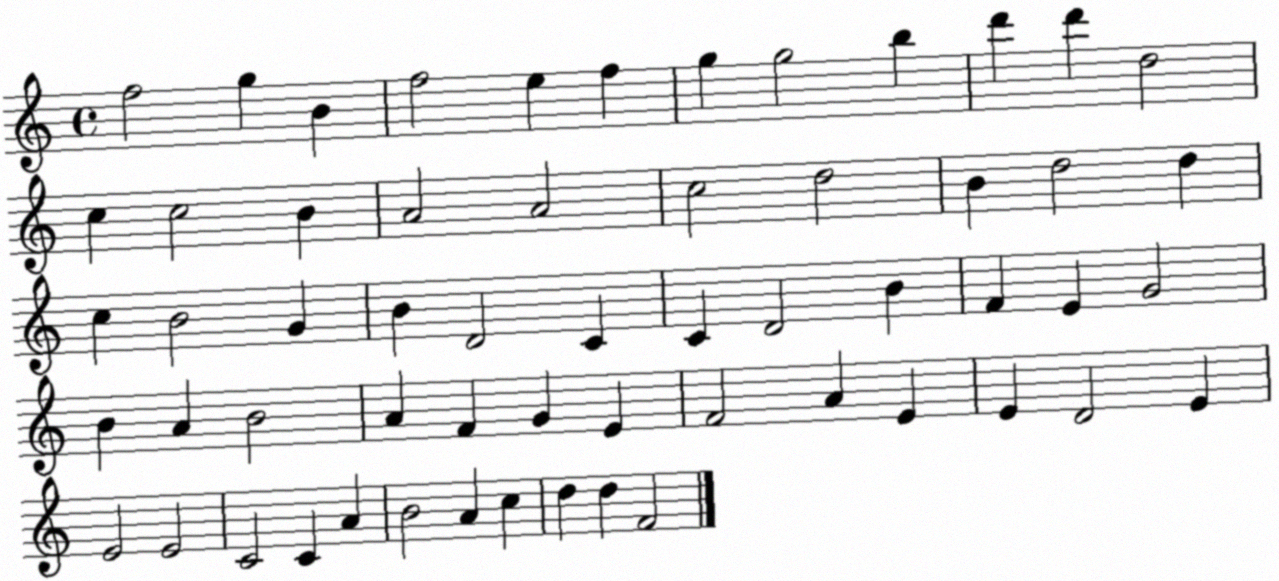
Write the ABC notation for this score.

X:1
T:
M:C
L:1/8
K:C
f4 g2 B2 | f4 e2 f2 | g2 g4 b2 | d'2 d'2 d4 |
c2 c4 B2 | A4 A4 | c4 d4 | B2 d4 d2 |
c2 B4 G2 | B2 D4 C2 | C2 D4 B2 | F2 E2 G4 |
B2 A2 B4 | A2 F2 G2 E2 | F4 A2 E2 | E2 D4 E2 |
E4 E4 | C4 C2 A2 | B4 A2 c2 | d2 d2 F4 |]